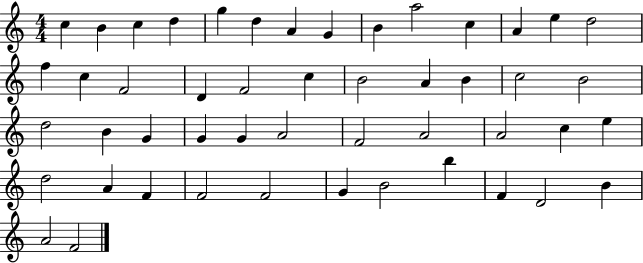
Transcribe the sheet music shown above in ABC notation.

X:1
T:
M:4/4
L:1/8
K:C
c2 B2 c2 d2 | g2 d2 A2 G2 | B2 a4 c2 | A2 e2 d4 |
f2 c2 F4 | D2 F4 c2 | B4 A2 B2 | c4 B4 |
d4 B2 G2 | G2 G2 A4 | F4 A4 | A4 c2 e2 |
d4 A2 F2 | F4 F4 | G2 B4 b2 | F2 D4 B2 |
A4 F4 |]